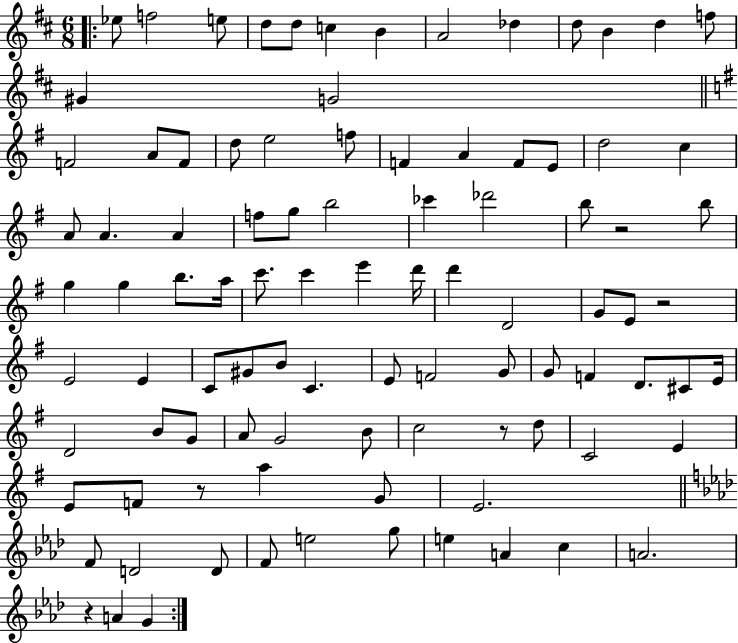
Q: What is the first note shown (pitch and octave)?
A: Eb5